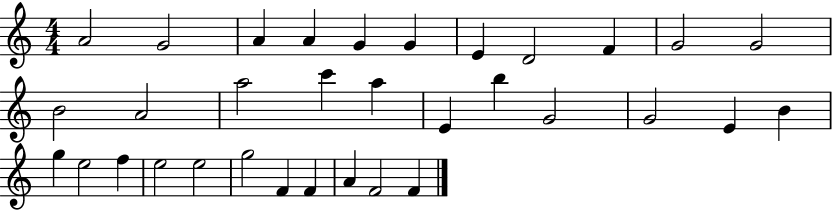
A4/h G4/h A4/q A4/q G4/q G4/q E4/q D4/h F4/q G4/h G4/h B4/h A4/h A5/h C6/q A5/q E4/q B5/q G4/h G4/h E4/q B4/q G5/q E5/h F5/q E5/h E5/h G5/h F4/q F4/q A4/q F4/h F4/q